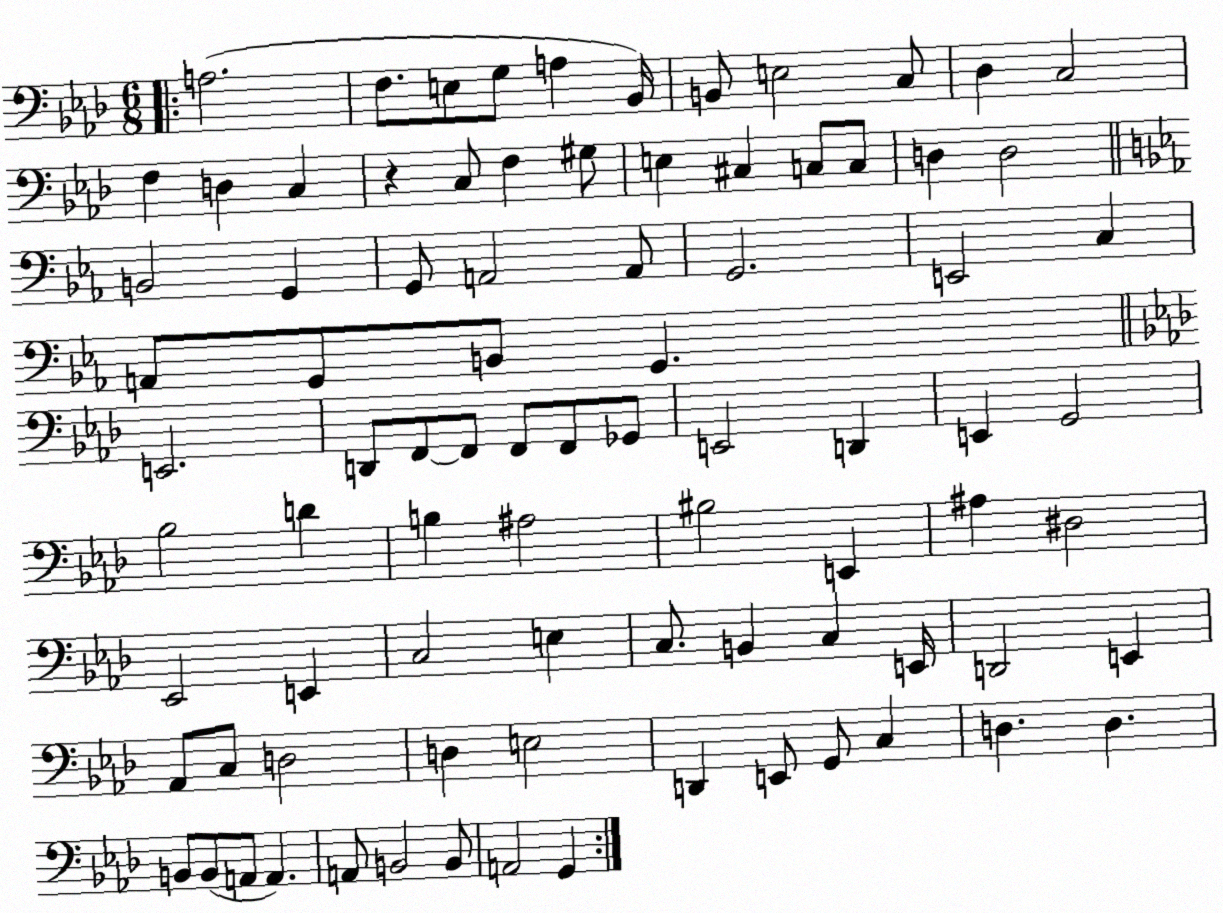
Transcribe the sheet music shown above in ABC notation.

X:1
T:
M:6/8
L:1/8
K:Ab clef=bass
|: (=A,6 | F,3/2 =E, G, =A,2 B,,/2) | =B,, =E,4 C, | D,2 C,4 |
F,2 =D,2 C,2 | z2 C, F,2 ^G, | =E,2 ^C,2 =C, =C, | =D,2 =D,4 ||
K:Cm clef=bass
=B,,4 G,,2 | G,, =A,,4 =A,, | G,,6 | =E,,4 C,2 |
=A,, G,, =B,, G,,3 ||
K:Fm clef=bass
=E,,6 | =D,, F,,- F,, F,, F,, _G,, | =E,,4 =D,,2 | =E,,2 G,,4 |
B,4 =D2 | =B,2 ^A,4 | ^B,4 =E,,2 | ^A,2 ^D,4 |
E,,4 =E,,2 | C,4 =E,2 | C,3/2 =B,,2 C,2 =E,,/2 | =D,,4 =E,,2 |
A,, C, =D,4 | =D,2 =E,4 | =D,,2 =E,, G,, C,2 | =D,3 =D,3 |
=B,, (=B,, =A,, =A,,3) | =A,, =B,,4 =B,, | =A,,4 G,,2 :|